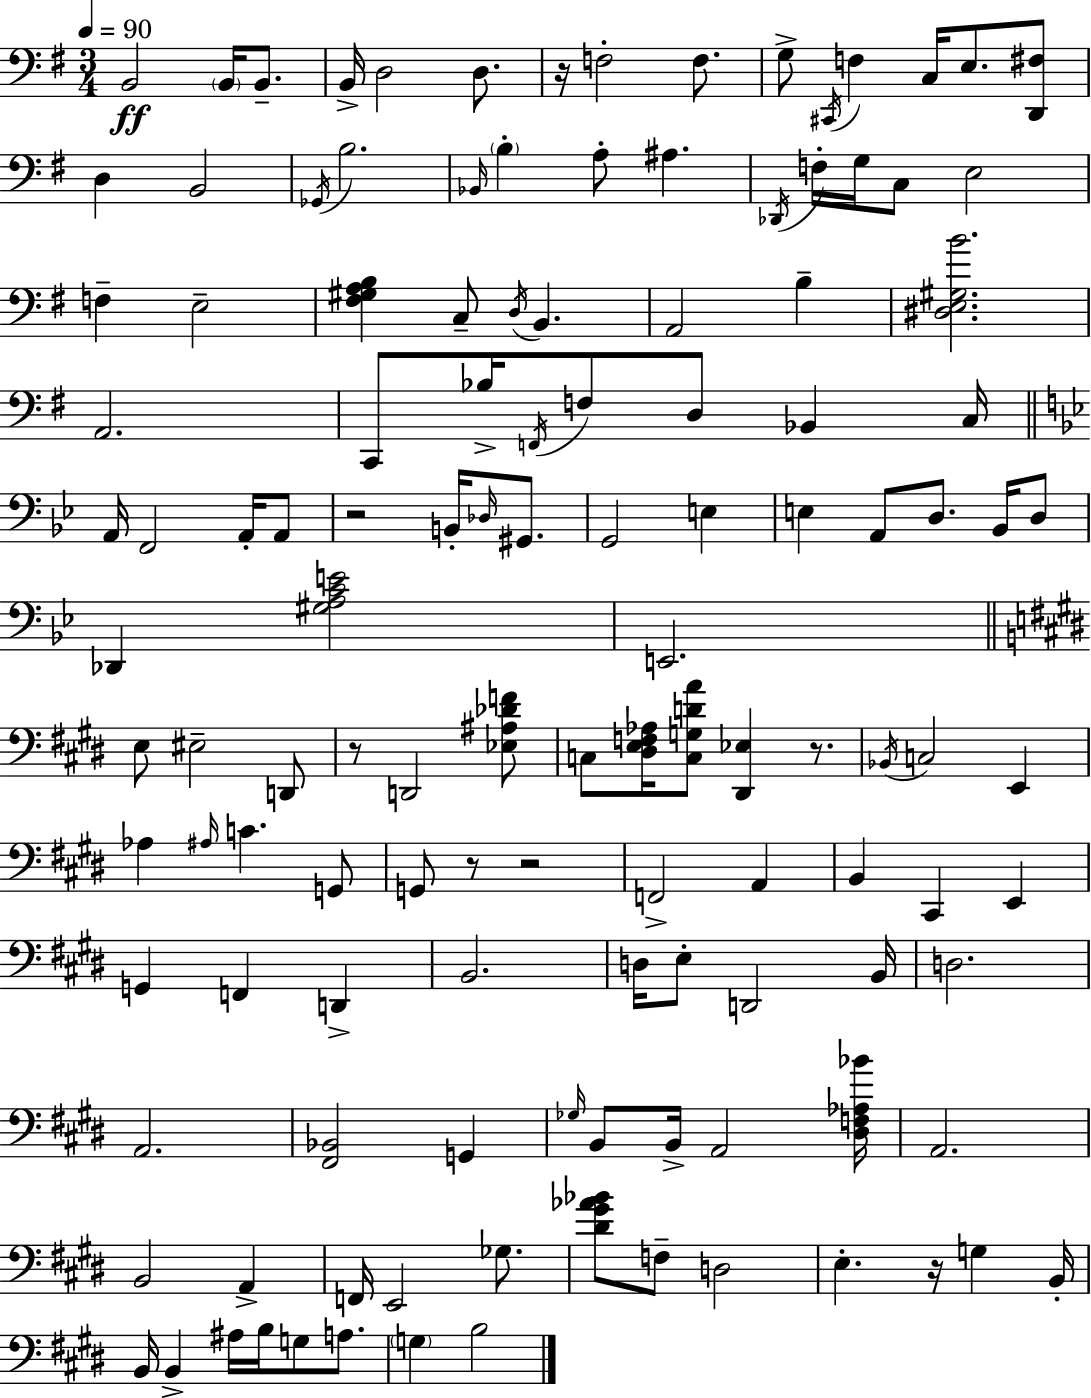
{
  \clef bass
  \numericTimeSignature
  \time 3/4
  \key e \minor
  \tempo 4 = 90
  b,2\ff \parenthesize b,16 b,8.-- | b,16-> d2 d8. | r16 f2-. f8. | g8-> \acciaccatura { cis,16 } f4 c16 e8. <d, fis>8 | \break d4 b,2 | \acciaccatura { ges,16 } b2. | \grace { bes,16 } \parenthesize b4-. a8-. ais4. | \acciaccatura { des,16 } f16-. g16 c8 e2 | \break f4-- e2-- | <fis gis a b>4 c8-- \acciaccatura { d16 } b,4. | a,2 b4-- | <dis e gis b'>2. | \break a,2. | c,8 bes16-> \acciaccatura { f,16 } f8 d8 bes,4 c16 | \bar "||" \break \key bes \major a,16 f,2 a,16-. a,8 | r2 b,16-. \grace { des16 } gis,8. | g,2 e4 | e4 a,8 d8. bes,16 d8 | \break des,4 <gis a c' e'>2 | e,2. | \bar "||" \break \key e \major e8 eis2-- d,8 | r8 d,2 <ees ais des' f'>8 | c8 <dis e f aes>16 <c g d' a'>8 <dis, ees>4 r8. | \acciaccatura { bes,16 } c2 e,4 | \break aes4 \grace { ais16 } c'4. g,8 | g,8 r8 r2 | f,2-> a,4 | b,4 cis,4 e,4 | \break g,4 f,4 d,4-> | b,2. | d16 e8-. d,2 b,16 | d2. | \break a,2. | <fis, bes,>2 g,4 | \grace { ges16 } b,8 b,16-> a,2 <dis f aes bes'>16 | a,2. | \break b,2 a,4-> | f,16 e,2 ges8. | <dis' gis' aes' bes'>8 f8-- d2 | e4.-. r16 g4 b,16-. | \break b,16 b,4-> ais16 b16 g8 a8. | \parenthesize g4 b2 | \bar "|."
}